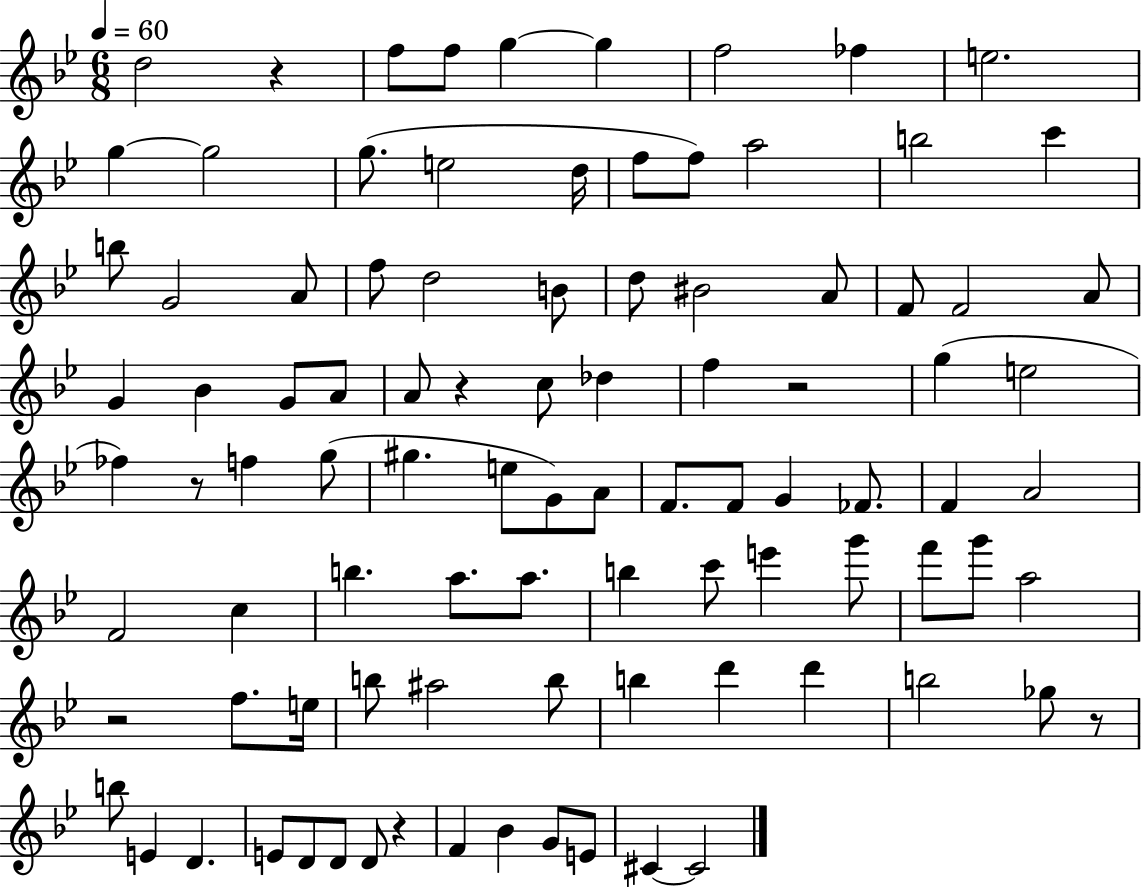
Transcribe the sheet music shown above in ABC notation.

X:1
T:
M:6/8
L:1/8
Q:1/4=60
K:Bb
d4 z2 | f f g2- g2 | f4 _f2 | =e6 |
g2- g4 | (g3/2 =e4 d/2 | f f) a4 | =b4 c'2 |
=b G4 A | f d4 =B | d ^B4 A | F F4 A |
G2 B2 G A | A z2 c _d2 | f2 z4 | (g2 =e4 |
_f2) z =f2 (g | ^g3 =e =G) A | F3/2 F G2 _F3/2 | F2 A4 |
F4 c2 | =b3 a3/2 a3/2 | =b2 c' =e'2 g' | f' g' a4 |
z4 f3/2 =e/2 | =b ^a4 =b | =b2 d'2 d'2 | =b4 _g z |
=b =E2 D3 | =E D D D z2 | F2 B2 G =E | ^C2- ^C4 |]